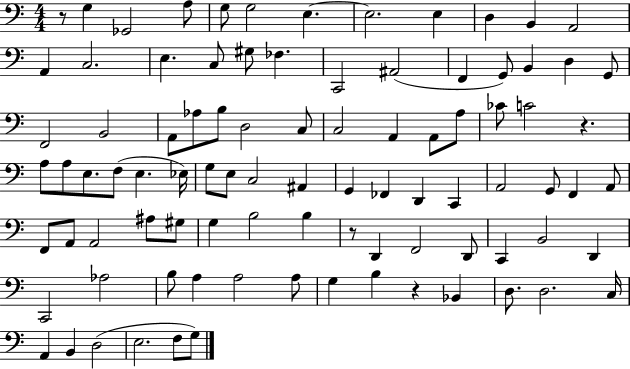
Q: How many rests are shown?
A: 4